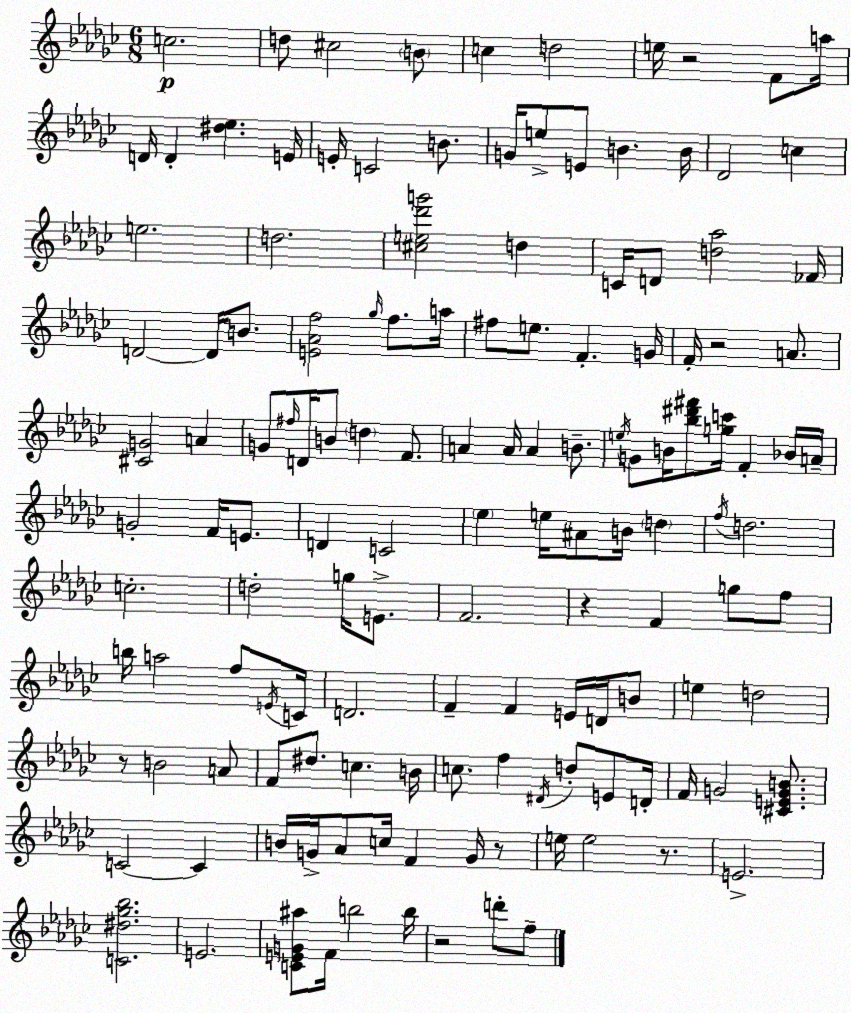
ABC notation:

X:1
T:
M:6/8
L:1/8
K:Ebm
!p!=c6 | =d ^c4 =B | =c2 =d4 | =e/2 z4 F =a/2 |
=D/2 .=D2 [^de]3 =E/2 | .=E/2 =C4 =B3/2 | =G/2 !accent!=e =E =B3 =B/2 | D4 =c2 |
=e6 | =d6 | [^c=ed'=g']4 =d2 | =C/2 =D [=da]4 _F/2 |
=D4- =D/2 =B3/2 | [=EAf]4 {g/2} f3/2 =a/2 | ^f =e3/2 .=F3 =G/2 | .F/2 z4 =A3/2 |
[^C=G]4 =A2 | =G {^f/2} =D/2 =B =d2 =F3/2 | =A2 =A/2 =A2 !tenuto!=B3/2 | {/=e/2} =G =B/2 [_b^d'^f'] [=g=c']/2 .=F2 _B/2 !tenuto!=A/2 |
.=G4 F/2 =E3/2 | =D2 =C4 | e2 =e/2 ^A =B/2 =d2 | {/f/2} =d6 |
.=c6 | .=d4 =g/2 !accent!=E3/2 | F6 | z2 F2 =g f |
=b/2 =a4 f {/=E/2} =C/2 | =D6 | !tenuto!F2 F2 =E/2 =D/2 =B | =e2 =d4 |
z =B4 =A | F ^d3/2 =c3 =B/2 | =c3/2 f2 {/^D/2} .=d =E .=D/2 | F/2 =G4 [^C=E=G=B]3/2 |
=C4- =C2 | =B/2 !accent!=G/2 A =c/2 F2 =G/2 z | =e/2 =e4 z3/2 | !accent!=E6 |
[=C^dgb]6 | =E6 | [=C=E=G^a] F/2 =b4 =b/2 | z4 .=d' !tenuto!f |]